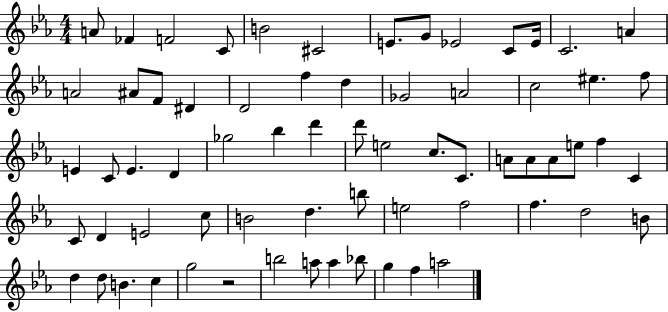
{
  \clef treble
  \numericTimeSignature
  \time 4/4
  \key ees \major
  a'8 fes'4 f'2 c'8 | b'2 cis'2 | e'8. g'8 ees'2 c'8 ees'16 | c'2. a'4 | \break a'2 ais'8 f'8 dis'4 | d'2 f''4 d''4 | ges'2 a'2 | c''2 eis''4. f''8 | \break e'4 c'8 e'4. d'4 | ges''2 bes''4 d'''4 | d'''8 e''2 c''8. c'8. | a'8 a'8 a'8 e''8 f''4 c'4 | \break c'8 d'4 e'2 c''8 | b'2 d''4. b''8 | e''2 f''2 | f''4. d''2 b'8 | \break d''4 d''8 b'4. c''4 | g''2 r2 | b''2 a''8 a''4 bes''8 | g''4 f''4 a''2 | \break \bar "|."
}